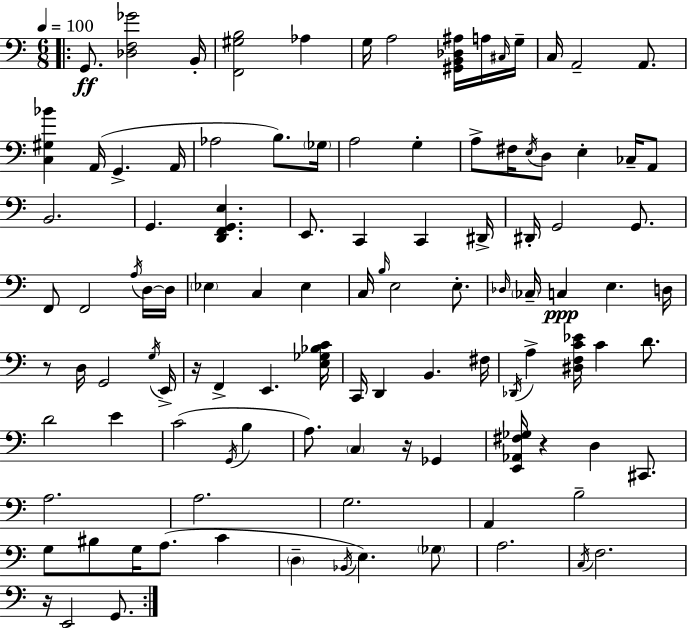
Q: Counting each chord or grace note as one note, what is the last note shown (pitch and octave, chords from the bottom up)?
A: G2